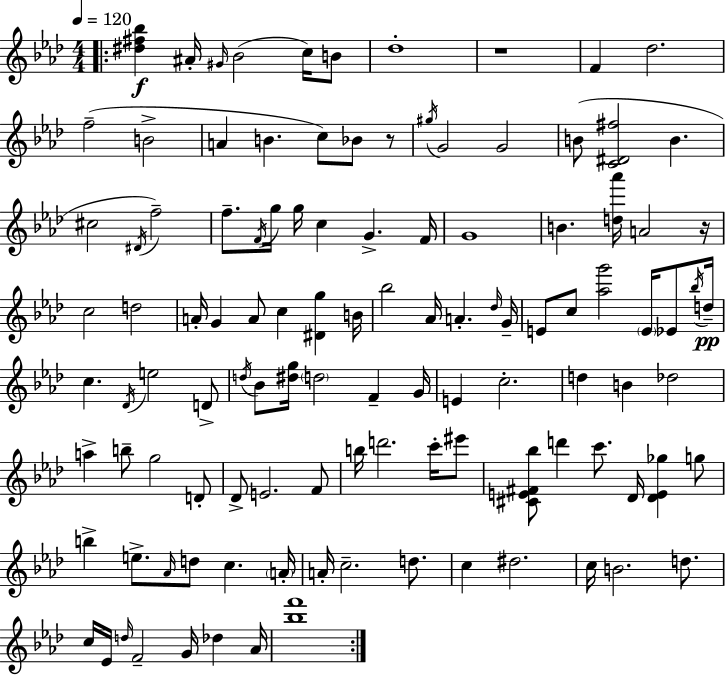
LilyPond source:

{
  \clef treble
  \numericTimeSignature
  \time 4/4
  \key aes \major
  \tempo 4 = 120
  \repeat volta 2 { \bar ".|:" <dis'' fis'' bes''>4\f ais'16-. \grace { gis'16 }( bes'2 c''16) b'8 | des''1-. | r1 | f'4 des''2. | \break f''2--( b'2-> | a'4 b'4. c''8) bes'8 r8 | \acciaccatura { gis''16 } g'2 g'2 | b'8( <c' dis' fis''>2 b'4. | \break cis''2 \acciaccatura { dis'16 }) f''2-- | f''8.-- \acciaccatura { f'16 } g''16 g''16 c''4 g'4.-> f'16 | g'1 | b'4. <d'' aes'''>16 a'2 r16 | \break c''2 d''2 | a'16-. g'4 a'8 c''4 <dis' g''>4 b'16 | bes''2 aes'16 a'4.-. \grace { des''16 } g'16-- | e'8 c''8 <aes'' g'''>2 \parenthesize e'16 ees'8 \acciaccatura { bes''16 }\pp d''16-- | \break c''4. \acciaccatura { des'16 } e''2 d'8-> | \acciaccatura { d''16 } bes'8 <dis'' g''>16 \parenthesize d''2 f'4-- g'16 | e'4 c''2.-. | d''4 b'4 des''2 | \break a''4-> b''8-- g''2 d'8-. | des'8-> e'2. f'8 | b''16 d'''2. c'''16-. eis'''8 | <cis' e' fis' bes''>8 d'''4 c'''8. des'16 <des' e' ges''>4 g''8 | \break b''4-> e''8.-> \grace { aes'16 } d''8 c''4. \parenthesize a'16-. | a'16-. c''2.-- d''8. | c''4 dis''2. | c''16 b'2. d''8. | \break c''16 ees'16 \grace { d''16 } f'2-- g'16 des''4 aes'16 | <bes'' f'''>1 | }
}